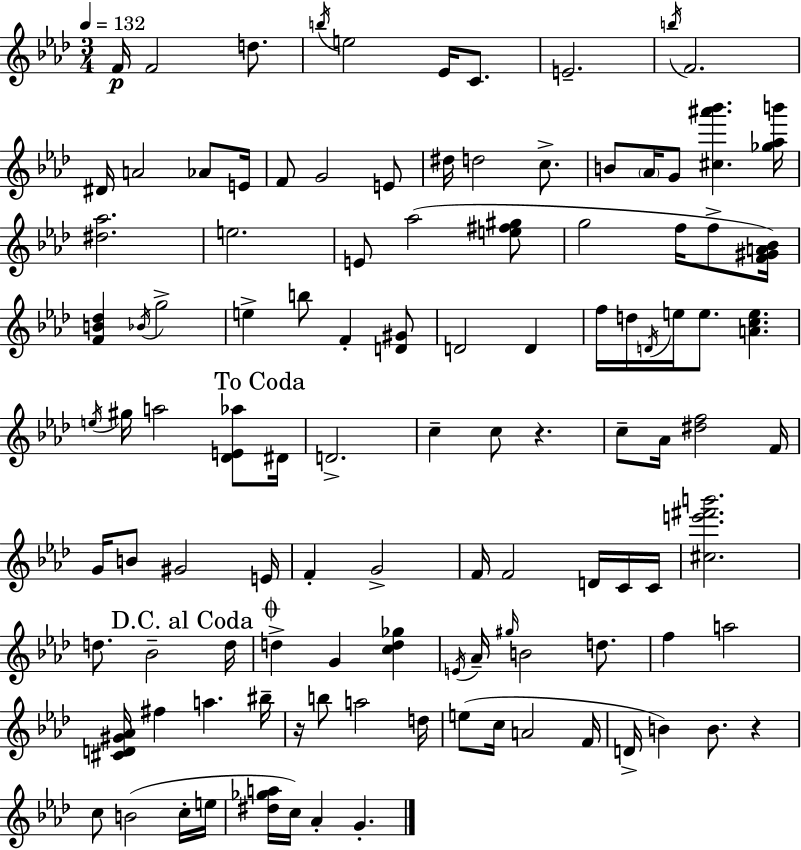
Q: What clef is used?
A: treble